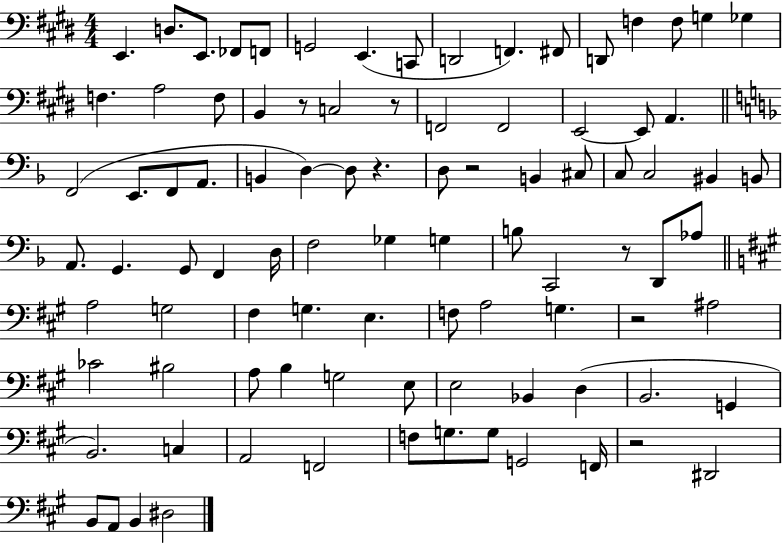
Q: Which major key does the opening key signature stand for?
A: E major